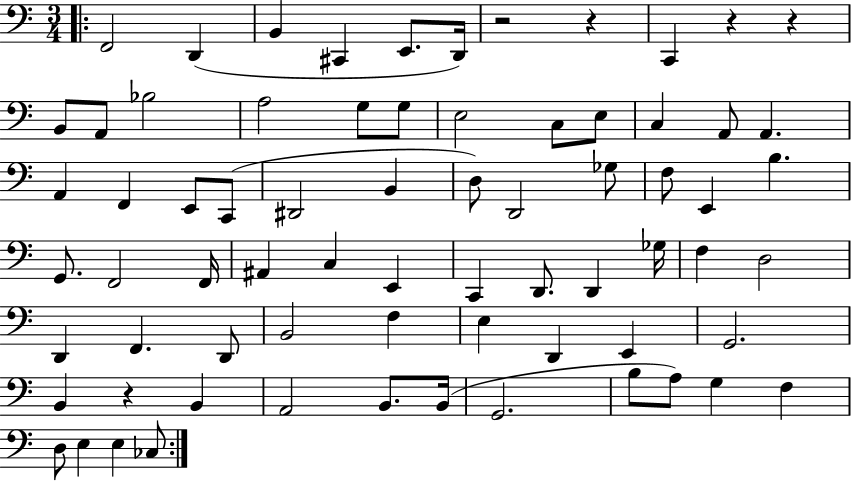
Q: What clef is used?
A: bass